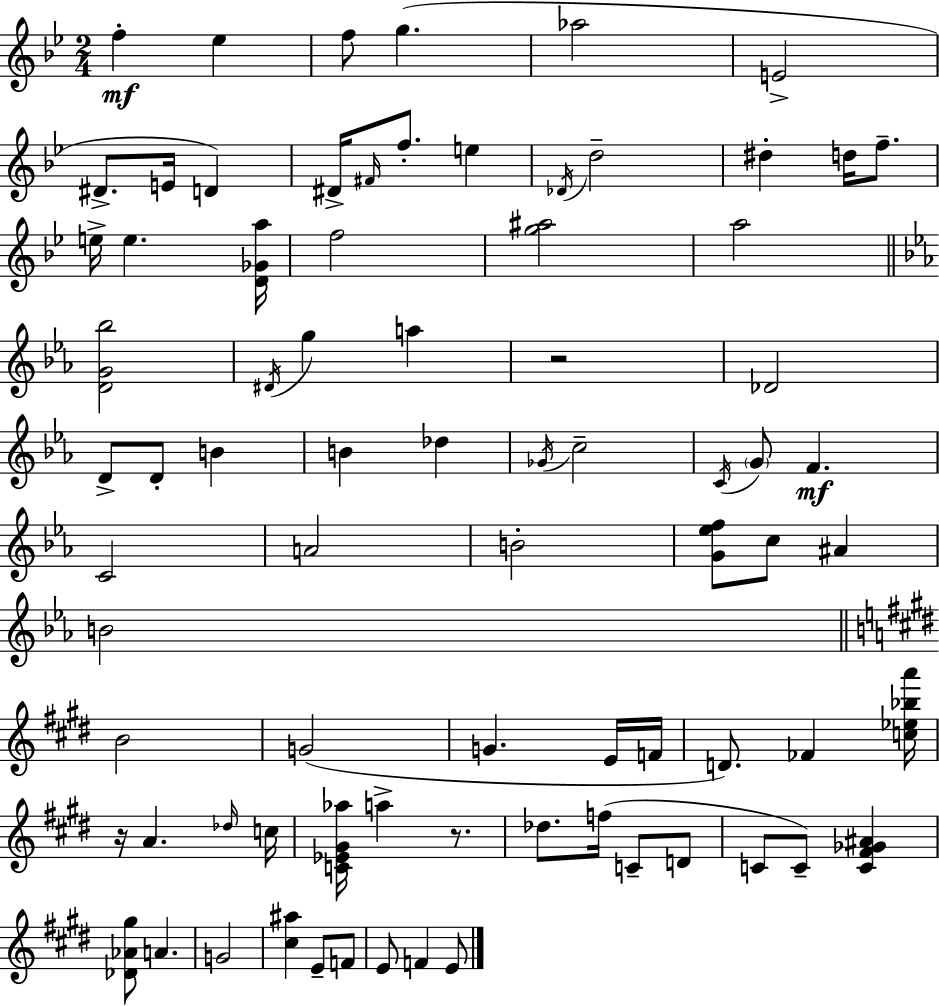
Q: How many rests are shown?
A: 3